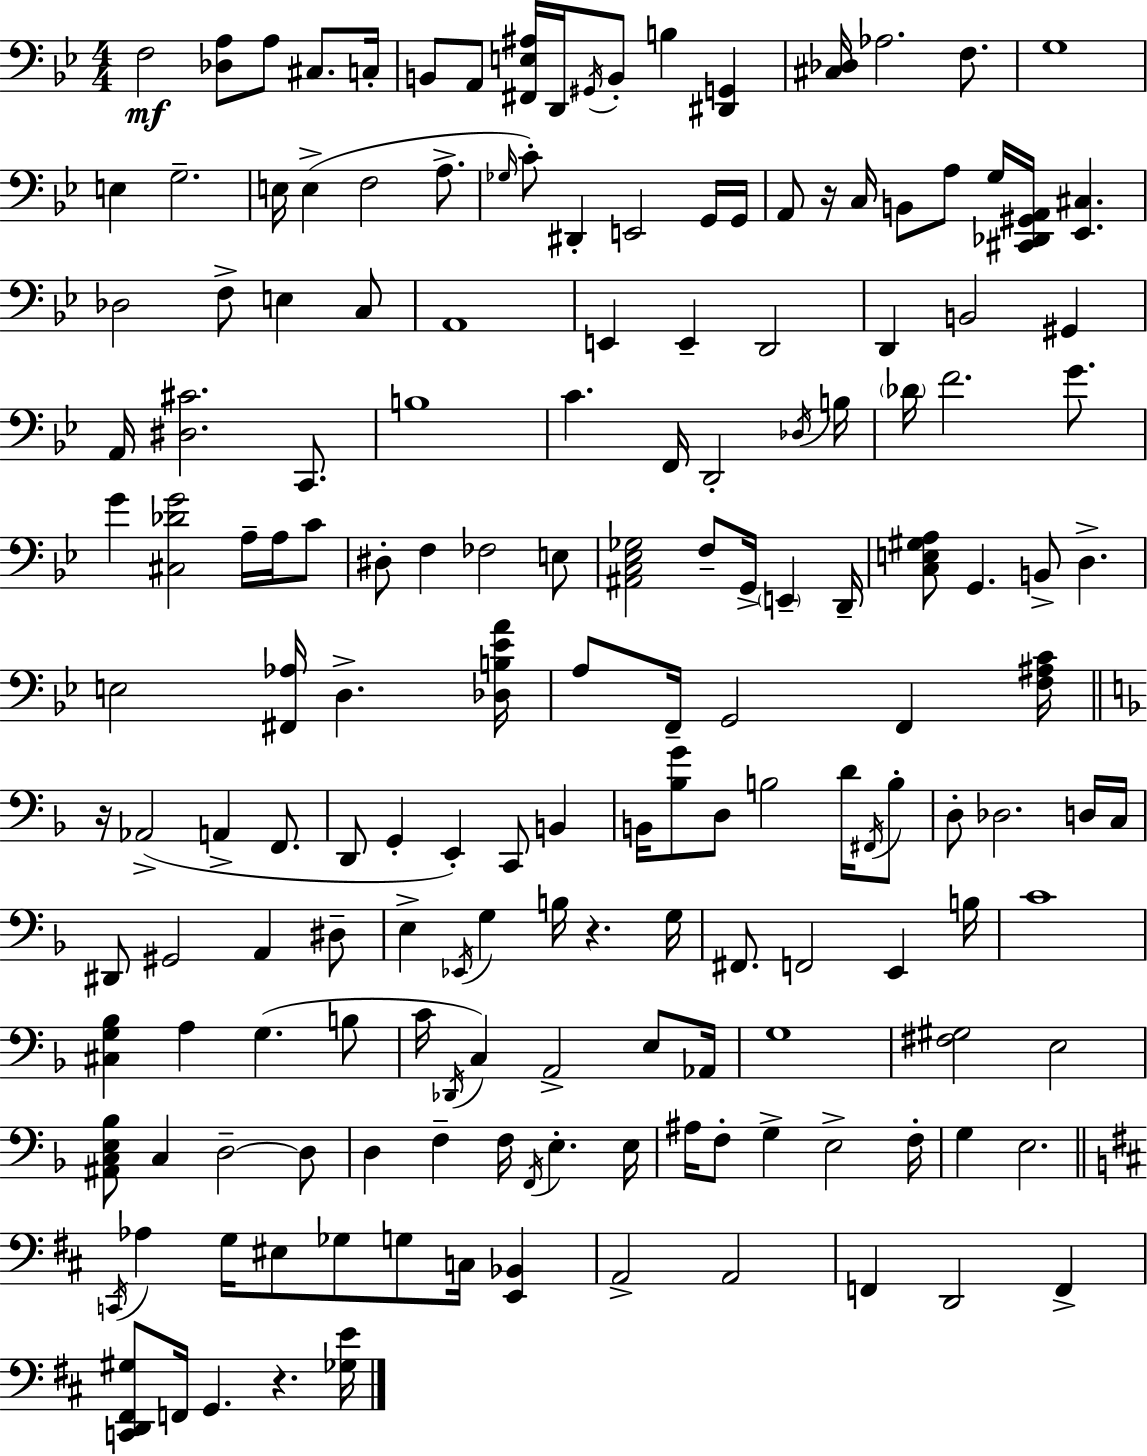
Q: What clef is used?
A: bass